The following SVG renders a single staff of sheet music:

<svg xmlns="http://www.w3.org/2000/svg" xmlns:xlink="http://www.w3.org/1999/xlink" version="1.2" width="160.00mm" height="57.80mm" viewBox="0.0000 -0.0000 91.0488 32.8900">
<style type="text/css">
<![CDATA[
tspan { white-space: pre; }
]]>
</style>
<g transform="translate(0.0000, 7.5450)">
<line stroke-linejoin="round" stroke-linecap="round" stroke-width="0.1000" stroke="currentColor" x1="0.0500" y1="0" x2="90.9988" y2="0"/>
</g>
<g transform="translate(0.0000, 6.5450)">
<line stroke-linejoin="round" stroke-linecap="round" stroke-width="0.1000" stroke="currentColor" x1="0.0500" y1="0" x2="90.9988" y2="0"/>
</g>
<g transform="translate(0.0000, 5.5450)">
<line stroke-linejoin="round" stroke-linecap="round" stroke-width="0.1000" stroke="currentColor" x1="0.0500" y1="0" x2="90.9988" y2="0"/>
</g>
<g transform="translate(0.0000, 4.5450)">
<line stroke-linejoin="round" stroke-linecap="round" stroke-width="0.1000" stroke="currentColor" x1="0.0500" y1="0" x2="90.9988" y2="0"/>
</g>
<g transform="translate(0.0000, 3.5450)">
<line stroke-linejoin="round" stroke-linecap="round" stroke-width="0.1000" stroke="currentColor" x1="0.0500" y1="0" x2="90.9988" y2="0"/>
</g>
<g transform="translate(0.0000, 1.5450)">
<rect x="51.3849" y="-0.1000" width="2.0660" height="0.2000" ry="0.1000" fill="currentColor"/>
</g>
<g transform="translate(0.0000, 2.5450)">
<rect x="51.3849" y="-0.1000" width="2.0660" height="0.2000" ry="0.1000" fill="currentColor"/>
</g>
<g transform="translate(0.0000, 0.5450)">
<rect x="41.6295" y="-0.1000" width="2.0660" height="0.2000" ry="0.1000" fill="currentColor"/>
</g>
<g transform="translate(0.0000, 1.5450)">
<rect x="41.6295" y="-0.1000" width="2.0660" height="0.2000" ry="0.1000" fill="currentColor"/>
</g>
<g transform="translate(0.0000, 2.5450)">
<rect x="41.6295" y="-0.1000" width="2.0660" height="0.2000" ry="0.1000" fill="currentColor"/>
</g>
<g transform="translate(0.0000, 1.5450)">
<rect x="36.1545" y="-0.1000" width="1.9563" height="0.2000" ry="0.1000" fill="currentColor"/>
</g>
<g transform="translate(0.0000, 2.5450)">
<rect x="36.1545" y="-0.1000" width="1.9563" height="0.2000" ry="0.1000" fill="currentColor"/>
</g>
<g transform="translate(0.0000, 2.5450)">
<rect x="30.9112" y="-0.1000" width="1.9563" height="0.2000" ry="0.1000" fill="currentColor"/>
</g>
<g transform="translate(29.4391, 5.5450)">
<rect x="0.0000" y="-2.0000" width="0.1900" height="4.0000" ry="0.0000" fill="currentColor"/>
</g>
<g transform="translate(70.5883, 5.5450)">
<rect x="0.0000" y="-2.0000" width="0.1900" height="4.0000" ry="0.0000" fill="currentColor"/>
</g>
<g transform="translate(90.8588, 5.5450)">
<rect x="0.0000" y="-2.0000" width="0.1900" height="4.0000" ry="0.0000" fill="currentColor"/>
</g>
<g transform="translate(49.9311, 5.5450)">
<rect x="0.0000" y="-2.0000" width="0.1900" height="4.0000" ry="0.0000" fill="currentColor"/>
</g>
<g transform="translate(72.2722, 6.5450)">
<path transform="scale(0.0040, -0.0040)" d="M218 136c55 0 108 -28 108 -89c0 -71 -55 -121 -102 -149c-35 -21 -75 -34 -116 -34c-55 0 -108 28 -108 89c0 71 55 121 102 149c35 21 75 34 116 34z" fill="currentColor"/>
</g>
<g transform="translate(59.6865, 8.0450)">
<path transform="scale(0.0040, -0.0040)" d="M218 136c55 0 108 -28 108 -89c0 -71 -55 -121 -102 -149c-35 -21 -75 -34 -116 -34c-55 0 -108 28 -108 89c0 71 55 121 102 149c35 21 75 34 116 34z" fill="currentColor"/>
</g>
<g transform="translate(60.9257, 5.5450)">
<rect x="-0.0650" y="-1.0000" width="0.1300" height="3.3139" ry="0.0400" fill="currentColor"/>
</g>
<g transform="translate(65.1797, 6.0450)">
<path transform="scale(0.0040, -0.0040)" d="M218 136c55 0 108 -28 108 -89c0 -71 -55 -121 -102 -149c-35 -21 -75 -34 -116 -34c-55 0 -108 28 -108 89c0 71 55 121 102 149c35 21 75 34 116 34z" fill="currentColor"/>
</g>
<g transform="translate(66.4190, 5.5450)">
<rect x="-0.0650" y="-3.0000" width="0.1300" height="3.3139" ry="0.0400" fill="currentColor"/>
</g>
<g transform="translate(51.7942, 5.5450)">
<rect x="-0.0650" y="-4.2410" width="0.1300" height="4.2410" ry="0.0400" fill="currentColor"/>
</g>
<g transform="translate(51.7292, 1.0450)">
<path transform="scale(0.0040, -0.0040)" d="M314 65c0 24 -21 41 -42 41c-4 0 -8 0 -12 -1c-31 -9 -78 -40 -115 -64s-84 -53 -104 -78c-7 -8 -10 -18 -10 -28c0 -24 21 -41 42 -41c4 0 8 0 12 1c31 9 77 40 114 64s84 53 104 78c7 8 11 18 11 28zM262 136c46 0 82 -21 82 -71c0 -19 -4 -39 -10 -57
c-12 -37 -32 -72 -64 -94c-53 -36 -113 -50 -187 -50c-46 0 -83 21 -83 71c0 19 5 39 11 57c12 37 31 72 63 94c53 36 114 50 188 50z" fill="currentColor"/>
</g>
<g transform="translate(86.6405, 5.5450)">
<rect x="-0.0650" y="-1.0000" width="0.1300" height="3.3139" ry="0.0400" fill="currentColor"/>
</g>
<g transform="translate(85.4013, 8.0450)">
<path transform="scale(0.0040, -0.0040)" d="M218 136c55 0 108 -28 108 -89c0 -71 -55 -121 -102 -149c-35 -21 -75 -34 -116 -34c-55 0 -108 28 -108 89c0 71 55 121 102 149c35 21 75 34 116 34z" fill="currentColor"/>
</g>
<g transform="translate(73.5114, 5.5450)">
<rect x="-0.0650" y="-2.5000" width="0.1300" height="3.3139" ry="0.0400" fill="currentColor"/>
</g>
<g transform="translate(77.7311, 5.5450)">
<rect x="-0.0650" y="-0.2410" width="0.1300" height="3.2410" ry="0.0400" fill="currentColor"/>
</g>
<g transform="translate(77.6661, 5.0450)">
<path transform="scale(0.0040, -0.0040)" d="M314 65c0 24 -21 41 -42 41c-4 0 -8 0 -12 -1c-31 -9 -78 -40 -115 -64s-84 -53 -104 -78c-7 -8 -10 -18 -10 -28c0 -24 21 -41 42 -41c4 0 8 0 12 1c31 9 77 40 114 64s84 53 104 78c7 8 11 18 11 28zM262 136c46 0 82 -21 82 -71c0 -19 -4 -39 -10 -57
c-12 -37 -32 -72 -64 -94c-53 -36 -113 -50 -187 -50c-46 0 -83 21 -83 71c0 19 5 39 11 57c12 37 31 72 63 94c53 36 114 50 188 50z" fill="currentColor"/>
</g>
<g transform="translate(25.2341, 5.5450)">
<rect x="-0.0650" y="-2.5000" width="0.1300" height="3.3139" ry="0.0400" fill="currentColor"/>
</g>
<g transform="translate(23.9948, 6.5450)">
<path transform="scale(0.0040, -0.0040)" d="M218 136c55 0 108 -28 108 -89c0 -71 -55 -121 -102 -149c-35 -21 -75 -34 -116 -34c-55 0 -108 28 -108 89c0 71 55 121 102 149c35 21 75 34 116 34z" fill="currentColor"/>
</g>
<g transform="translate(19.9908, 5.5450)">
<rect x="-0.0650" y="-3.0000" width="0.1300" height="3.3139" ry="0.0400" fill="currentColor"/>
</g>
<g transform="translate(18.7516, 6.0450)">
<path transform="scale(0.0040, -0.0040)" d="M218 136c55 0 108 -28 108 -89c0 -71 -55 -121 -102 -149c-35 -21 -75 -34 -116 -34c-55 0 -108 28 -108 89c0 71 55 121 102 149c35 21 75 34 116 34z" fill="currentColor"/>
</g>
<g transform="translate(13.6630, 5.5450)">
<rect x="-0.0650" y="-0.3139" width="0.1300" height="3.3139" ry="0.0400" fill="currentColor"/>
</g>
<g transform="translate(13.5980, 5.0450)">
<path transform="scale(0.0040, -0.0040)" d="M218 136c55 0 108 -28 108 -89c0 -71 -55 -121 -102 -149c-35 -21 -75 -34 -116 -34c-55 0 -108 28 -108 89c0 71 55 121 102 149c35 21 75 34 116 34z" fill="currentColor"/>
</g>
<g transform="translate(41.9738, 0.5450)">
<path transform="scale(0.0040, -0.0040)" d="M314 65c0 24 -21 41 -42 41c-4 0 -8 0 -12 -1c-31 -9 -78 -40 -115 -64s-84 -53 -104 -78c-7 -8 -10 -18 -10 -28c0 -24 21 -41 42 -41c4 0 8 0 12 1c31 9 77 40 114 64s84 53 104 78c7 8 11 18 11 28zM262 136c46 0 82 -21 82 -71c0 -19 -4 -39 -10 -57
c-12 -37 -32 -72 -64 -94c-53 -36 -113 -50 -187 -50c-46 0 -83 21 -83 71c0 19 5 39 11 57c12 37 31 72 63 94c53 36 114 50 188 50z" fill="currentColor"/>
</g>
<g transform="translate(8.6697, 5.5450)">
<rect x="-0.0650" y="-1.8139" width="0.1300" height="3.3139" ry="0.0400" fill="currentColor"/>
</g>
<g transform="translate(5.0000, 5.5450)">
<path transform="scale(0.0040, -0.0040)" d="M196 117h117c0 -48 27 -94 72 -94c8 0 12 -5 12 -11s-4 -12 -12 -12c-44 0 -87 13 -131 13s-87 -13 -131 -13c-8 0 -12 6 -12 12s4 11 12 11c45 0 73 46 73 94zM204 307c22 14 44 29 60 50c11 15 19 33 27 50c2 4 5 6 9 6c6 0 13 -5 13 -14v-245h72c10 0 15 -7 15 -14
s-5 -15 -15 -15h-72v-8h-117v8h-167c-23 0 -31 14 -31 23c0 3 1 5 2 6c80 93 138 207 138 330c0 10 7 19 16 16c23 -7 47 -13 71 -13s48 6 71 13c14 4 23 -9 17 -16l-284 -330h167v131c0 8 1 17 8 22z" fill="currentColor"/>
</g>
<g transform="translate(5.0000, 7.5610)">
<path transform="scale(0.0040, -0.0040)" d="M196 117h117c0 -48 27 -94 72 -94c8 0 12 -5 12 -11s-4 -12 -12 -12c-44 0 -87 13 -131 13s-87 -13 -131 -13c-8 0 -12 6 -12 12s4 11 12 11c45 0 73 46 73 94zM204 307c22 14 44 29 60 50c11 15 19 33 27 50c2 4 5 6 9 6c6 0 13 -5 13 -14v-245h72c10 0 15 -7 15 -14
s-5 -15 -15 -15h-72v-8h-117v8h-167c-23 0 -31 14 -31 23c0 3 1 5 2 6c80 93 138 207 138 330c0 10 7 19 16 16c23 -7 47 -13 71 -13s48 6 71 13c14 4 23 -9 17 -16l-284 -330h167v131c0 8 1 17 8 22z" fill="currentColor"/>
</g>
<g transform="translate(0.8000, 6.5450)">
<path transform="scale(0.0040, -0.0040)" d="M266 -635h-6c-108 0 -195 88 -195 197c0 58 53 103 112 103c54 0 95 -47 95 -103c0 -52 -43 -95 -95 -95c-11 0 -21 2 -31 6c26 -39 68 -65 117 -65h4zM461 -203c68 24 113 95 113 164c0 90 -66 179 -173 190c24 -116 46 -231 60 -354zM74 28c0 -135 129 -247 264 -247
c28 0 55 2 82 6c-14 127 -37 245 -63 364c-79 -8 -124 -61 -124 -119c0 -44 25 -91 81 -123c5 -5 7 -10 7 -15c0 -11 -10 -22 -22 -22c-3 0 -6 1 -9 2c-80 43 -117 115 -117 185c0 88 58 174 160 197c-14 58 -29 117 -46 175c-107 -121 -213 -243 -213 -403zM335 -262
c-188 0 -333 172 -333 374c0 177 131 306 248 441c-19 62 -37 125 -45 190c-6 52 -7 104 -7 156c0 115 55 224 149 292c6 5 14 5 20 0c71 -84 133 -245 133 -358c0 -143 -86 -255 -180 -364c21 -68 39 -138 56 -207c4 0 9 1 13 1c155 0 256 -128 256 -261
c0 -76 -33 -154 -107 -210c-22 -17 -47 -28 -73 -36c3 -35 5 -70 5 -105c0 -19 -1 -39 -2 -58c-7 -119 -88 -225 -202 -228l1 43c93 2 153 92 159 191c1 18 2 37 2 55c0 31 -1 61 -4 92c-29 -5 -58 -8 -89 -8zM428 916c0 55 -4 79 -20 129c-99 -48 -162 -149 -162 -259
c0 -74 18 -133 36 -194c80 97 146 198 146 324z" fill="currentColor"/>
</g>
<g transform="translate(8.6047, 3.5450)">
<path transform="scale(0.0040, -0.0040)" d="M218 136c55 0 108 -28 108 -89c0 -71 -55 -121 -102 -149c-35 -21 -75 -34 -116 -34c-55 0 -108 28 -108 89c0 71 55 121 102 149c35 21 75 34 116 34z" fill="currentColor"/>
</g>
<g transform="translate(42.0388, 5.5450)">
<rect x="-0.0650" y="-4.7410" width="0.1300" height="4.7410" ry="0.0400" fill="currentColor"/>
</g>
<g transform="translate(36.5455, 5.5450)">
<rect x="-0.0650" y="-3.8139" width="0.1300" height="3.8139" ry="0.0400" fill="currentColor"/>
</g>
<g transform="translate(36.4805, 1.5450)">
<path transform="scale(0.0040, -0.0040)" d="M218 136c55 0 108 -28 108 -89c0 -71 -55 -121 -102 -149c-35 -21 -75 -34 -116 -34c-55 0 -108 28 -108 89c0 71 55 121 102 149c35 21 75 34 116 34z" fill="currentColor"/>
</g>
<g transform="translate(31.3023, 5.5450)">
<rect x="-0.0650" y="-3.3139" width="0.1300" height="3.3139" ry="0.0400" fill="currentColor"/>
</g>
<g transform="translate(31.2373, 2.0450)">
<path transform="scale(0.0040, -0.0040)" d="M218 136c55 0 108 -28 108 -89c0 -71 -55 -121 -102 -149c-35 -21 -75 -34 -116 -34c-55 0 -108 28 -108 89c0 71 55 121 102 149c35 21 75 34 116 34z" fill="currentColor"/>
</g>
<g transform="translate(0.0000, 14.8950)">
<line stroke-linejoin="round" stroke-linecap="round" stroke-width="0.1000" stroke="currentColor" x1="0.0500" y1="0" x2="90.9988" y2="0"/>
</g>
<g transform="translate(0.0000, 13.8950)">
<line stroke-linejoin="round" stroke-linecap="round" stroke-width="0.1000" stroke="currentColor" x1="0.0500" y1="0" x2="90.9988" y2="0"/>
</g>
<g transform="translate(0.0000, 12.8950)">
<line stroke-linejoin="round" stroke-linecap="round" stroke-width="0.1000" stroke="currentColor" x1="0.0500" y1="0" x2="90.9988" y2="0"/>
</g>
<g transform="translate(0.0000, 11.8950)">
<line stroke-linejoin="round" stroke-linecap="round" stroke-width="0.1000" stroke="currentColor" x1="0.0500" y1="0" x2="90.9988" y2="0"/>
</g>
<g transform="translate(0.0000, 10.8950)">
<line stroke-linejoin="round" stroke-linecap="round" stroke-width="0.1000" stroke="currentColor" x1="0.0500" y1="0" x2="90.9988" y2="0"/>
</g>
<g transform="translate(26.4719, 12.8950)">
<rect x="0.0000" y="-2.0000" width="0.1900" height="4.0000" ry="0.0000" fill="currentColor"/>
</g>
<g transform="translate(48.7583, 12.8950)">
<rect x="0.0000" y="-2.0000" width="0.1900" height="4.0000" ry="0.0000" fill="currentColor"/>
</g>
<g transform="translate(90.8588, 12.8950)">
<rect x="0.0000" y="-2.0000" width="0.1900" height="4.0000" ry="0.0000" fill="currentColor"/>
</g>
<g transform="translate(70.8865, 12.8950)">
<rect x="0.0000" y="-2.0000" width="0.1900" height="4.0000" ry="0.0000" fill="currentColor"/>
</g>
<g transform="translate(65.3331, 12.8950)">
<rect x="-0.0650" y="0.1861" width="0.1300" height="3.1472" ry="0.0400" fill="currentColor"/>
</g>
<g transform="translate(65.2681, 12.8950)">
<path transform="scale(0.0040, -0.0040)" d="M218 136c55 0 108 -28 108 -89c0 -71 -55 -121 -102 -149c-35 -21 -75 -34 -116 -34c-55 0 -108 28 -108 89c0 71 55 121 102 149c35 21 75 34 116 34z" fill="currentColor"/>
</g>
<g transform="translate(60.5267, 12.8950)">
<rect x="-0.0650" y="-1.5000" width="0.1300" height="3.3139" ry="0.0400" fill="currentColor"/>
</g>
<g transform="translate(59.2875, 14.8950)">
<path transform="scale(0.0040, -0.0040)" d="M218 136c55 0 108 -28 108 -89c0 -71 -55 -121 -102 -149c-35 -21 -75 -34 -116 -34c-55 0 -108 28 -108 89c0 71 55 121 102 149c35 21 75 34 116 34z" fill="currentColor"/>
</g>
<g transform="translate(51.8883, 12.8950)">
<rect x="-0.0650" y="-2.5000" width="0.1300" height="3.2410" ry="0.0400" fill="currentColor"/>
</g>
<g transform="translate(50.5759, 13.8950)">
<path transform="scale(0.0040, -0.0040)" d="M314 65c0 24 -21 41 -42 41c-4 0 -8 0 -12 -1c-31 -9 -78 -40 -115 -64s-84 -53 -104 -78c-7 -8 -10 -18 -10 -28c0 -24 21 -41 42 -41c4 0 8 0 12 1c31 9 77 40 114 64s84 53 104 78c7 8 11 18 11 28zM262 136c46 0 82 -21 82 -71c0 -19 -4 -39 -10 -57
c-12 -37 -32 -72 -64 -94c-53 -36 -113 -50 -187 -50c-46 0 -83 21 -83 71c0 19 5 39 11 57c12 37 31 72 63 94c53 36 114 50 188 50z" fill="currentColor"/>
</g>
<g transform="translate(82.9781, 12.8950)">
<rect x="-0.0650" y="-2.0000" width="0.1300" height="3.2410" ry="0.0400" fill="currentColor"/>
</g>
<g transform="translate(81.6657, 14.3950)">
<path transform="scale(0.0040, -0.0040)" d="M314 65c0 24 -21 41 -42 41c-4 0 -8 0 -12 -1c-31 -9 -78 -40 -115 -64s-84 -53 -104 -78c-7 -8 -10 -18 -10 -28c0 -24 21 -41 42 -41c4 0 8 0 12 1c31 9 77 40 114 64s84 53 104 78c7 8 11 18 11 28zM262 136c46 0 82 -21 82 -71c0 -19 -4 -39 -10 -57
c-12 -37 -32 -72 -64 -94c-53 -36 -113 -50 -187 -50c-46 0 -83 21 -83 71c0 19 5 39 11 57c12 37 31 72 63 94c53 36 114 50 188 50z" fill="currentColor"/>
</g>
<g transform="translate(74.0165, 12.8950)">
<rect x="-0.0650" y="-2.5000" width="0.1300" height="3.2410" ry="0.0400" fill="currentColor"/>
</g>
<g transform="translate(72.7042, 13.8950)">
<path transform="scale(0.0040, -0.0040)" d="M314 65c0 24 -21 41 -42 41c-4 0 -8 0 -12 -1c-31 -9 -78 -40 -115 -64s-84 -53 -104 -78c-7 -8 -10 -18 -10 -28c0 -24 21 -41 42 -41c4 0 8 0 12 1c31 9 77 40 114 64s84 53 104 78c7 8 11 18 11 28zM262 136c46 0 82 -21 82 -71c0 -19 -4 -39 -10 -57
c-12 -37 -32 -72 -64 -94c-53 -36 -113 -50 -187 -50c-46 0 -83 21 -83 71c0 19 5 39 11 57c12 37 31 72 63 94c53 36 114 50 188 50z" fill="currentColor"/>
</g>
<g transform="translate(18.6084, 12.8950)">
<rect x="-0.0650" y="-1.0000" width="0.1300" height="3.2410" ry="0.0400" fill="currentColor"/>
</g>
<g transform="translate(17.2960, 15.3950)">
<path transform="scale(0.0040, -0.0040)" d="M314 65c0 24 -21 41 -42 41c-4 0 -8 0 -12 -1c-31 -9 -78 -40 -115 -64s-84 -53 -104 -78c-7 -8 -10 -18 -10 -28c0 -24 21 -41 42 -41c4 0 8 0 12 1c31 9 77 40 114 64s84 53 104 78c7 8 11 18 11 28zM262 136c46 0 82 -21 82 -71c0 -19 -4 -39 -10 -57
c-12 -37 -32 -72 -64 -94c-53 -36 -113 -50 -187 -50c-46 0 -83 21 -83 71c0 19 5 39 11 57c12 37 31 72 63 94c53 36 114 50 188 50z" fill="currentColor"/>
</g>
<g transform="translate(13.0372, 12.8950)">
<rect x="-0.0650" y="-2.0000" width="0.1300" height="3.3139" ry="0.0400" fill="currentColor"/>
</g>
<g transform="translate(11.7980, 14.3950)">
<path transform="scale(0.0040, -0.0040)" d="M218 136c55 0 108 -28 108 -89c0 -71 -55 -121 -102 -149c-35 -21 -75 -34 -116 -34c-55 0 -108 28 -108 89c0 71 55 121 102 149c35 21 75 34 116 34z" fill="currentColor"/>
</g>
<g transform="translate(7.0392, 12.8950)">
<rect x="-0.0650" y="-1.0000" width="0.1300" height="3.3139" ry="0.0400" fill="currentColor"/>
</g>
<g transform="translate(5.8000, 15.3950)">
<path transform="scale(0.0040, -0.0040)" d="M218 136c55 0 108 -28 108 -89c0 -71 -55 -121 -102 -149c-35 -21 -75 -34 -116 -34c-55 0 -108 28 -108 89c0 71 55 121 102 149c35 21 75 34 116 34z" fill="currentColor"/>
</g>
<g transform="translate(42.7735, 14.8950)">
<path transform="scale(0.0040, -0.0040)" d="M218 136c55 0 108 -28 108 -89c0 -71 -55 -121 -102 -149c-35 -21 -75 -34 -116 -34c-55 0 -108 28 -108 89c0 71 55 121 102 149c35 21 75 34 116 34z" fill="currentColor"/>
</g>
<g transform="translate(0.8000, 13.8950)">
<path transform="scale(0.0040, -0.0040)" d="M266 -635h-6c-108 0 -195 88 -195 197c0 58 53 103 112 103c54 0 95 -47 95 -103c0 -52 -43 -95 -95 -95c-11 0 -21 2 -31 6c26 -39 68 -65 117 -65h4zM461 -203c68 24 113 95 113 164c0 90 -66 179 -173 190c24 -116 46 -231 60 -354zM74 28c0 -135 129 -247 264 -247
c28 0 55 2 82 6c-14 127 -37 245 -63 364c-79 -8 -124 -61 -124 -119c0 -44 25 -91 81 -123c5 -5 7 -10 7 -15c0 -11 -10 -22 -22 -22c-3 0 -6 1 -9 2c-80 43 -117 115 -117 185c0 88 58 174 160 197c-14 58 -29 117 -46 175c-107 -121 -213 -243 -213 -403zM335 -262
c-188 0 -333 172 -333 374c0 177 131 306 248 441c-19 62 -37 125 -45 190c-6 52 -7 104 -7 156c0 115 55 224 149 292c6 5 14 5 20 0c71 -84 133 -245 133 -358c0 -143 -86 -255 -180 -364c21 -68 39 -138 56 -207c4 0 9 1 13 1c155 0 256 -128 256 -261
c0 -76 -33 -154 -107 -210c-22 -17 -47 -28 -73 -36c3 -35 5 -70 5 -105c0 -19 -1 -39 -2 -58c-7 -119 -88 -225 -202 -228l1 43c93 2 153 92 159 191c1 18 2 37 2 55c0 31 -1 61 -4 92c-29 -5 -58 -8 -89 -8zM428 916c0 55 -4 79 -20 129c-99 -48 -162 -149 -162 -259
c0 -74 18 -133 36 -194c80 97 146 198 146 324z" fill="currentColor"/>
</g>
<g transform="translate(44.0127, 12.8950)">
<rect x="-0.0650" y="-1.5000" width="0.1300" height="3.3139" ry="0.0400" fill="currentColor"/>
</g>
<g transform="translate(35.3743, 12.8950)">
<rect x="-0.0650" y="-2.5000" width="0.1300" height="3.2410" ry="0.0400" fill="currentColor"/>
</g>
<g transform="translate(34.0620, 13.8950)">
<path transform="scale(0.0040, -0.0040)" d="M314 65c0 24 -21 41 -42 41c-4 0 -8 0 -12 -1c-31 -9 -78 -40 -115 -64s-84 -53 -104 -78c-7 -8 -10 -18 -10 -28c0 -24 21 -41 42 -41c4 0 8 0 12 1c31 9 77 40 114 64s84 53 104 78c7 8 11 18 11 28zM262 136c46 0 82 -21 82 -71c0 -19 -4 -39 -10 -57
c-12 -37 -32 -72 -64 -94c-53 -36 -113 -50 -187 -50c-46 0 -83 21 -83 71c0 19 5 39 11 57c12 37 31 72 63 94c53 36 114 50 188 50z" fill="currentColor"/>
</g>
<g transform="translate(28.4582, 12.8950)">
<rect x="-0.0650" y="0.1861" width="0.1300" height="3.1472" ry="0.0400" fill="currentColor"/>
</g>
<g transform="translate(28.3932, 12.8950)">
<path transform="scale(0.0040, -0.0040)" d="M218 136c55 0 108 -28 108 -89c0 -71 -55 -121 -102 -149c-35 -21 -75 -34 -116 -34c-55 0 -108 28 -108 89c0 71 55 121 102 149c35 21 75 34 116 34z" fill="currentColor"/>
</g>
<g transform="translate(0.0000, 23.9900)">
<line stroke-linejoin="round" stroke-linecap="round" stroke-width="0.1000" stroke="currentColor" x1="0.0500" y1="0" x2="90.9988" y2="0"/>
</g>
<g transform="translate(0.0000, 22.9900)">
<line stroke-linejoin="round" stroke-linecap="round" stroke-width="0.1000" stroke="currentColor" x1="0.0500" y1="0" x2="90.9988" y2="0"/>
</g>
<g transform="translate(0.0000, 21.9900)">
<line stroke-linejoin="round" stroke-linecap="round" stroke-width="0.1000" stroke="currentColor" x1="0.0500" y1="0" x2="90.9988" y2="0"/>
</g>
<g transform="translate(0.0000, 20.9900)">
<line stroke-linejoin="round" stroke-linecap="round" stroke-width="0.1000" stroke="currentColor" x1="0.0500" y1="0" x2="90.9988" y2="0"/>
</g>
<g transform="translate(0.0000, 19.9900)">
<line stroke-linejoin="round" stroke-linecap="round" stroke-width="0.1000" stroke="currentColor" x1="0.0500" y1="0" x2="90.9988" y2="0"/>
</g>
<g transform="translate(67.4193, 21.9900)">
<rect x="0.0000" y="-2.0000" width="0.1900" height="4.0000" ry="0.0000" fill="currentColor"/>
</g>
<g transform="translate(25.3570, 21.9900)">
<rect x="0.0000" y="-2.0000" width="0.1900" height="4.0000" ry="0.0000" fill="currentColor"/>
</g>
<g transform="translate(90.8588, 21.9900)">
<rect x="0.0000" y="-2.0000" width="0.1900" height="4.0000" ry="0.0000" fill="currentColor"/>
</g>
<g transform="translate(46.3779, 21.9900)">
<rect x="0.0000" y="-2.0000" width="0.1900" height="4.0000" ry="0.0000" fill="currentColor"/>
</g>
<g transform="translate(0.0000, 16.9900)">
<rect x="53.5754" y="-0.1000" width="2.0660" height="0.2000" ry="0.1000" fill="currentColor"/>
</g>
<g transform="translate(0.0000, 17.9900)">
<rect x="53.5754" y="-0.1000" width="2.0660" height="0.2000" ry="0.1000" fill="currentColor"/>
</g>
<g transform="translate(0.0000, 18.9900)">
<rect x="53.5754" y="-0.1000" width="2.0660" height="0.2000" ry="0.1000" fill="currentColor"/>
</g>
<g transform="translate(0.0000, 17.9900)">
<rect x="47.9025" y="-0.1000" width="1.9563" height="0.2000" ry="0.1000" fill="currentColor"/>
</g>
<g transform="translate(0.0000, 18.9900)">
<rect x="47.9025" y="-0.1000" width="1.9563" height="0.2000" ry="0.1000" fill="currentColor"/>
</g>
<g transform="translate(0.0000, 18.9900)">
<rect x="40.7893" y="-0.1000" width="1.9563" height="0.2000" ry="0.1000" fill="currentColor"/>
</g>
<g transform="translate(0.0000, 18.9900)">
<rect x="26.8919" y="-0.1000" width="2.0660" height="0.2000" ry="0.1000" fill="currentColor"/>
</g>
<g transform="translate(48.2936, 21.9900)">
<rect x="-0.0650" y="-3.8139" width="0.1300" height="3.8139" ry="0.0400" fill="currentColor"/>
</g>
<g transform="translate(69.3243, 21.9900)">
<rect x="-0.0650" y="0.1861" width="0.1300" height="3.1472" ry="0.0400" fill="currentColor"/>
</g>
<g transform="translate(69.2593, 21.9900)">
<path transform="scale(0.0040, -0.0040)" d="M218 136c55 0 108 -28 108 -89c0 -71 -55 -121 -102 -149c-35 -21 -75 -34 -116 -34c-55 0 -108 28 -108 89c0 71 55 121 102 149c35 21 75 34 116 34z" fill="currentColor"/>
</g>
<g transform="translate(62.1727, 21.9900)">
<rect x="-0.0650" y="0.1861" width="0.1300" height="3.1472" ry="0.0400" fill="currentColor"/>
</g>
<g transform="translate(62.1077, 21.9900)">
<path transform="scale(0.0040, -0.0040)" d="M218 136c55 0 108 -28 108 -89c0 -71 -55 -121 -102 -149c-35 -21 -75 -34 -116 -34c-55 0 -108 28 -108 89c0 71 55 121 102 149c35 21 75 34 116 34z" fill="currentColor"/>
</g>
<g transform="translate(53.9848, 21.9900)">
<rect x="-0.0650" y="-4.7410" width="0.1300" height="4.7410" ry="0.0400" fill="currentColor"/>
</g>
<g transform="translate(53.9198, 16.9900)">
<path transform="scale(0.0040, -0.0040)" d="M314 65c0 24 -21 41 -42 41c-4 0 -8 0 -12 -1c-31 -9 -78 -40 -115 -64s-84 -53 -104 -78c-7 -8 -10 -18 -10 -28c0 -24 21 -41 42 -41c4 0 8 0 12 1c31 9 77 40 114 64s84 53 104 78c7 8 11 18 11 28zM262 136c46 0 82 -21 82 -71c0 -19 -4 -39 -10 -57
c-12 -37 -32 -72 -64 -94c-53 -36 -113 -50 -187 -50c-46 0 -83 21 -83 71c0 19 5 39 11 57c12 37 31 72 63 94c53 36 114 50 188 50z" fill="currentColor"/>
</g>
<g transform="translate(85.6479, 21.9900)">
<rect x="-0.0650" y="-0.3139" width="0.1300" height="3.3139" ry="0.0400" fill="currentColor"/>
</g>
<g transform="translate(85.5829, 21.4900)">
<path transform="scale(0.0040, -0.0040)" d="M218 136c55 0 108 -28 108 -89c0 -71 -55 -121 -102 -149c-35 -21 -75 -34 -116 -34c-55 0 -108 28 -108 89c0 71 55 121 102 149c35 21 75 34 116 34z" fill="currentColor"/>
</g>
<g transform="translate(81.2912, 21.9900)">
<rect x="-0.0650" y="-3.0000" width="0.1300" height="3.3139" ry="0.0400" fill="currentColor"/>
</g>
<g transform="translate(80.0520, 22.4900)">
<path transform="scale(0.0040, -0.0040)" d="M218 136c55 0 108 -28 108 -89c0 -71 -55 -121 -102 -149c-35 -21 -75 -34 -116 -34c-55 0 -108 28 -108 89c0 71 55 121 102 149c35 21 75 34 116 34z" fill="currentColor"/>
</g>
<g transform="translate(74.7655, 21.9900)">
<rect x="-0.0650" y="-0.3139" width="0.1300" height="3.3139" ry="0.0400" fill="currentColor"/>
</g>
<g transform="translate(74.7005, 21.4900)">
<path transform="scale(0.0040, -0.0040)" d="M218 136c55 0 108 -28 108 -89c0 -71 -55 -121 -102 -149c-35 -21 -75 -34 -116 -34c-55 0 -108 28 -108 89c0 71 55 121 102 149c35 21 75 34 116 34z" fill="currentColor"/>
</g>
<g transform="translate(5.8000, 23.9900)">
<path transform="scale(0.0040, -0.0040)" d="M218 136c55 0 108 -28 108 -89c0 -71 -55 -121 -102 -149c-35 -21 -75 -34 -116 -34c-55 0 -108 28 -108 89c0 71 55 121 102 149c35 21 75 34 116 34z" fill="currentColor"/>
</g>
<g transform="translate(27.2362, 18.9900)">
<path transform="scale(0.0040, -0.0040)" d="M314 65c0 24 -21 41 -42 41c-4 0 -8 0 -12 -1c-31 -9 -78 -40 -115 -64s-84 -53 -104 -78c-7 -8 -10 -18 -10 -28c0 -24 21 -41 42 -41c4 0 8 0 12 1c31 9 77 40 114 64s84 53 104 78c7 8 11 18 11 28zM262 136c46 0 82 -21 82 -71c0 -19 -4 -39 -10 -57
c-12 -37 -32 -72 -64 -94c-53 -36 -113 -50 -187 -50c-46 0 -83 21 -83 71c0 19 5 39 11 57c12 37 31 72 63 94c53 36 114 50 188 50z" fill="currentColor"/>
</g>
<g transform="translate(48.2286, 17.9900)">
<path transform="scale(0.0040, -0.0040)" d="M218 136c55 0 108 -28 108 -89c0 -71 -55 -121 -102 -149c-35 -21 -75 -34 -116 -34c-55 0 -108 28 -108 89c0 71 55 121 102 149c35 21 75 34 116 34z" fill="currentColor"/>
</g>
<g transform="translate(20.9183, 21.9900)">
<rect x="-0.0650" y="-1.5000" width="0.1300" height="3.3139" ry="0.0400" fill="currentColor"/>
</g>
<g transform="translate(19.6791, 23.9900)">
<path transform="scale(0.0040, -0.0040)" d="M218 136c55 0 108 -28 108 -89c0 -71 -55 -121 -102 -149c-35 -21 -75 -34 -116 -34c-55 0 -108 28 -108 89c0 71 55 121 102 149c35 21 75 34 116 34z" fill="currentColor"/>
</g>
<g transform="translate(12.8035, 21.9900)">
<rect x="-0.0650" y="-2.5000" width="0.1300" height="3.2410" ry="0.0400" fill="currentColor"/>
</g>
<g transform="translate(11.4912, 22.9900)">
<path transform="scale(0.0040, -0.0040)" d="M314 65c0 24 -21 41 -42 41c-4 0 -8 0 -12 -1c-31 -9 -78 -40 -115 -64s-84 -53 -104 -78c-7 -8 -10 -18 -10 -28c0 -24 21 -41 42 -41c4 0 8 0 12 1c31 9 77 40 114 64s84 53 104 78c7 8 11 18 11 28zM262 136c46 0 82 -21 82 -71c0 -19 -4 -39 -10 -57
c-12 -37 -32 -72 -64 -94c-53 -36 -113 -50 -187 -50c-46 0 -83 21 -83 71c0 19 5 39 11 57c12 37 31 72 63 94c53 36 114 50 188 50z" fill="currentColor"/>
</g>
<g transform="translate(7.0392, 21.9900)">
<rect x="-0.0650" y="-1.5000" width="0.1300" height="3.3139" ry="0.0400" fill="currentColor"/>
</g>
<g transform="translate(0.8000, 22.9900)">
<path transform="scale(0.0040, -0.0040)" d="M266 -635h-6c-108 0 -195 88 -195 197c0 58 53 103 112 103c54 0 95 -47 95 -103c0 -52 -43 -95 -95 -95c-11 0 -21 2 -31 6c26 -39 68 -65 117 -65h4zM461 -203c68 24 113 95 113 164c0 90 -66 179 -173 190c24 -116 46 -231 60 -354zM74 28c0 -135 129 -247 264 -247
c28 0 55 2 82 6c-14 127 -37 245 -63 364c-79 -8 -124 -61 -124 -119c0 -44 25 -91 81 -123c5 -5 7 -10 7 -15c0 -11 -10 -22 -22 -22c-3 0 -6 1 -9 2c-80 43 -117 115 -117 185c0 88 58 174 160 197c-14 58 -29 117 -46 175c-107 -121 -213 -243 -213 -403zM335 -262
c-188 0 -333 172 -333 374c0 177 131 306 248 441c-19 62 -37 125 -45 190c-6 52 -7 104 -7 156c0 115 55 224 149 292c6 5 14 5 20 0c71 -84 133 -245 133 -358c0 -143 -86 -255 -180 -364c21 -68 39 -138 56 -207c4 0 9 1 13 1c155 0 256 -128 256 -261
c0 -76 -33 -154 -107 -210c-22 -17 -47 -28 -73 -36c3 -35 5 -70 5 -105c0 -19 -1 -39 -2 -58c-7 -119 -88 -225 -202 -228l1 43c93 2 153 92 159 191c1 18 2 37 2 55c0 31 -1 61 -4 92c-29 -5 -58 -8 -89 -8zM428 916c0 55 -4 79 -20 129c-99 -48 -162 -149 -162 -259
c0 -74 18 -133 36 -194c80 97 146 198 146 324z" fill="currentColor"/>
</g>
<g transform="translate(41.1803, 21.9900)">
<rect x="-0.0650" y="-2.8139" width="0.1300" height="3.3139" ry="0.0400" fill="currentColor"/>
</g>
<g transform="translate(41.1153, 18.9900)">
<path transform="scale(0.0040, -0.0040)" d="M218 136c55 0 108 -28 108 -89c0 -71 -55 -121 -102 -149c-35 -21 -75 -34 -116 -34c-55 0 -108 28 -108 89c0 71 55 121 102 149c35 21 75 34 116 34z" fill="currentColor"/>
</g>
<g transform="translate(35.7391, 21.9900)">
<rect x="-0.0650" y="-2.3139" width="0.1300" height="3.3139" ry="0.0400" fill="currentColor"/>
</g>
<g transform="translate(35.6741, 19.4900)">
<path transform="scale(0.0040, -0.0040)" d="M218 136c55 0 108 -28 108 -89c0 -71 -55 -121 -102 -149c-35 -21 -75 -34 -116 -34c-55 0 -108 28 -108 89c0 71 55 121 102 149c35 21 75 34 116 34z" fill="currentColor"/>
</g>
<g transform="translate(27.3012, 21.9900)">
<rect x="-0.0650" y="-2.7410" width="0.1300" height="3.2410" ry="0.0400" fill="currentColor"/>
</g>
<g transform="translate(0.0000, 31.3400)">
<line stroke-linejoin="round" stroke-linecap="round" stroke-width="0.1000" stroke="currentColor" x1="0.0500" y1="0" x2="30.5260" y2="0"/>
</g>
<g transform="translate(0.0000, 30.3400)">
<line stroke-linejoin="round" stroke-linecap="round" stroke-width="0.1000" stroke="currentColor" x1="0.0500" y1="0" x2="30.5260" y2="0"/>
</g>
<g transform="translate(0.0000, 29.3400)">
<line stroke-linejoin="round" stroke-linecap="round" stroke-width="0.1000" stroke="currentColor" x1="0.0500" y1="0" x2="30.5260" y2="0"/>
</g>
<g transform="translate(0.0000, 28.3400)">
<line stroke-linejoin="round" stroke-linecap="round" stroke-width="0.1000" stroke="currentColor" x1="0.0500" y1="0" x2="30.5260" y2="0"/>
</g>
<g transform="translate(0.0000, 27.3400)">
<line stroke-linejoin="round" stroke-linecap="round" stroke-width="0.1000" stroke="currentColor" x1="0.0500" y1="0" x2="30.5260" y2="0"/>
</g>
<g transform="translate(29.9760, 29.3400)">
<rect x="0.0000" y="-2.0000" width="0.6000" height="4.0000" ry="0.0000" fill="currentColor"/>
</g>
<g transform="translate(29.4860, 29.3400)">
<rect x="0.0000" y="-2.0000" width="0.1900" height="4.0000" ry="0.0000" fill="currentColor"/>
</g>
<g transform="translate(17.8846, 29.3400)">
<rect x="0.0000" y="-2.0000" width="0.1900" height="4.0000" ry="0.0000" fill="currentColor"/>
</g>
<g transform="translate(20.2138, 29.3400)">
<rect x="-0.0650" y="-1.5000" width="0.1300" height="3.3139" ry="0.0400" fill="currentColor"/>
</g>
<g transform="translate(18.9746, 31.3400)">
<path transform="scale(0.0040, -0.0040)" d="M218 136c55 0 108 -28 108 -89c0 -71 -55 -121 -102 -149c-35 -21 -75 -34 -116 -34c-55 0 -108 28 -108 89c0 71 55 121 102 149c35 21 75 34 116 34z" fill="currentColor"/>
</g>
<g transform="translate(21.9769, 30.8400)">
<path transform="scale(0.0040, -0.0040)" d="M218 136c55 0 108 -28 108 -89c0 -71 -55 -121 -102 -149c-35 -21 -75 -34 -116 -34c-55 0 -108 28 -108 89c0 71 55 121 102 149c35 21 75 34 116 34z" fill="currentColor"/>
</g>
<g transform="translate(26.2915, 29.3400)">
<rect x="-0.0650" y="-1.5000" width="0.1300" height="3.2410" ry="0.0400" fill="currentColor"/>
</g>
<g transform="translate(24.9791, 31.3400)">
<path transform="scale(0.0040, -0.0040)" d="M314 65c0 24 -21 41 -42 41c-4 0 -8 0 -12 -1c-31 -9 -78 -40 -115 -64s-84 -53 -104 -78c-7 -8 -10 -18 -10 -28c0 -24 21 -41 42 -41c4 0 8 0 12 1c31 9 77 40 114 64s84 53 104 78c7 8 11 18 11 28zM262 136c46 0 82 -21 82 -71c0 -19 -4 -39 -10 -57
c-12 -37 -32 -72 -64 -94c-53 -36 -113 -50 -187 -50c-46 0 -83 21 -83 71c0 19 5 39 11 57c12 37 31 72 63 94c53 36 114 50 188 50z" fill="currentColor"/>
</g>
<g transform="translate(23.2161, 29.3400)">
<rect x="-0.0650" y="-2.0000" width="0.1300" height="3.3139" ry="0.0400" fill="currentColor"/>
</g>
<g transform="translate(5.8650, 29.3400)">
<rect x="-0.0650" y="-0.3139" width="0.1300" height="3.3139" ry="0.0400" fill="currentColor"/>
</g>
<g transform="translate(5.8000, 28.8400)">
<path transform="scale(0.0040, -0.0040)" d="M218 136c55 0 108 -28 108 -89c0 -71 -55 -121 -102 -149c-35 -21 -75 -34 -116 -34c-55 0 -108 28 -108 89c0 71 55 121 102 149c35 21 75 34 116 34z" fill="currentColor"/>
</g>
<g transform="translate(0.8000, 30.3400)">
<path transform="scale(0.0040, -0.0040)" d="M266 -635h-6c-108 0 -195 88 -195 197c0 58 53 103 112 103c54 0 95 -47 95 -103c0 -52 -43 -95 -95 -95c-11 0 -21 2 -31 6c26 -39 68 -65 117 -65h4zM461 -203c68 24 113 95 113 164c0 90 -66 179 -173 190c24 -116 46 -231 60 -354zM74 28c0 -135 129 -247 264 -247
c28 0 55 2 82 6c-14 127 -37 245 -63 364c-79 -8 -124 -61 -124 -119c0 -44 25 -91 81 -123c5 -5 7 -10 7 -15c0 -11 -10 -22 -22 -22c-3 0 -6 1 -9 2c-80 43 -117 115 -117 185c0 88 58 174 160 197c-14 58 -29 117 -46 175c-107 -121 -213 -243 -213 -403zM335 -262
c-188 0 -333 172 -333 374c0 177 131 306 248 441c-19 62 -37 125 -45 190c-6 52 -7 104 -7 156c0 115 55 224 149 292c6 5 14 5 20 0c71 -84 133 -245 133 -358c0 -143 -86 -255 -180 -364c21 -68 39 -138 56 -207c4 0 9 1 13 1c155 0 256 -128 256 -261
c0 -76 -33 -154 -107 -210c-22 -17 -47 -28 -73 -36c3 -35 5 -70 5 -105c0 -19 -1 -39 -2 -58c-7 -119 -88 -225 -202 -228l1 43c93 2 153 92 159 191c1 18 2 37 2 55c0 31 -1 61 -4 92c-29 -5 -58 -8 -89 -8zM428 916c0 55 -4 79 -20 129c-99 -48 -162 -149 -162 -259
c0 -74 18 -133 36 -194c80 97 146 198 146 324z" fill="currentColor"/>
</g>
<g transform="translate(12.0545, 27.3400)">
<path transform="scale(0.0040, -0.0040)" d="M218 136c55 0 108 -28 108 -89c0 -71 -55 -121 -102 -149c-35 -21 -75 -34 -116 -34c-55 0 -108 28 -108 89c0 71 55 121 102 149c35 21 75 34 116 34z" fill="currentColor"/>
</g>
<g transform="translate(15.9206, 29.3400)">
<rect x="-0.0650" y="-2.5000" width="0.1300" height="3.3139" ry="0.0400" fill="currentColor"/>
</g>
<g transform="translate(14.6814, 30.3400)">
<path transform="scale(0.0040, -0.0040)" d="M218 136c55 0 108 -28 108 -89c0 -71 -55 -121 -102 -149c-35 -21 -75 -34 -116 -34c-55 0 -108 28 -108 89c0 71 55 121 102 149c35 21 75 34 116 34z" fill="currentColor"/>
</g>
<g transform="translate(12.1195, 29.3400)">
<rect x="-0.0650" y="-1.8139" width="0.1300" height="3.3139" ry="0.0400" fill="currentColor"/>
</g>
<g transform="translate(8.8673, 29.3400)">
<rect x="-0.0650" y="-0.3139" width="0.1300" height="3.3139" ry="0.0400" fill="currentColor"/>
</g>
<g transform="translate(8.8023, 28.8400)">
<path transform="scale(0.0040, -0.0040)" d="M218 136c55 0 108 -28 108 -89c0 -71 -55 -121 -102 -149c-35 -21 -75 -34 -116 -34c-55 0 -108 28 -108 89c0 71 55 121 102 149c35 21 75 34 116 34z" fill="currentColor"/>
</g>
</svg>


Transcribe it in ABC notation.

X:1
T:
M:4/4
L:1/8
K:C
f2 c2 A2 G2 | b2 c'2 e'4 | d'4 D2 A2 | G2 c4 D2 |
D2 F2 D4 | B2 G4 E2 | G4 E2 B2 | G4 F4 |
E2 G4 E2 | a4 g2 a2 | c'2 e'4 B2 | B2 c2 A2 c2 |
c2 c2 f2 G2 | E2 F2 E4 |]